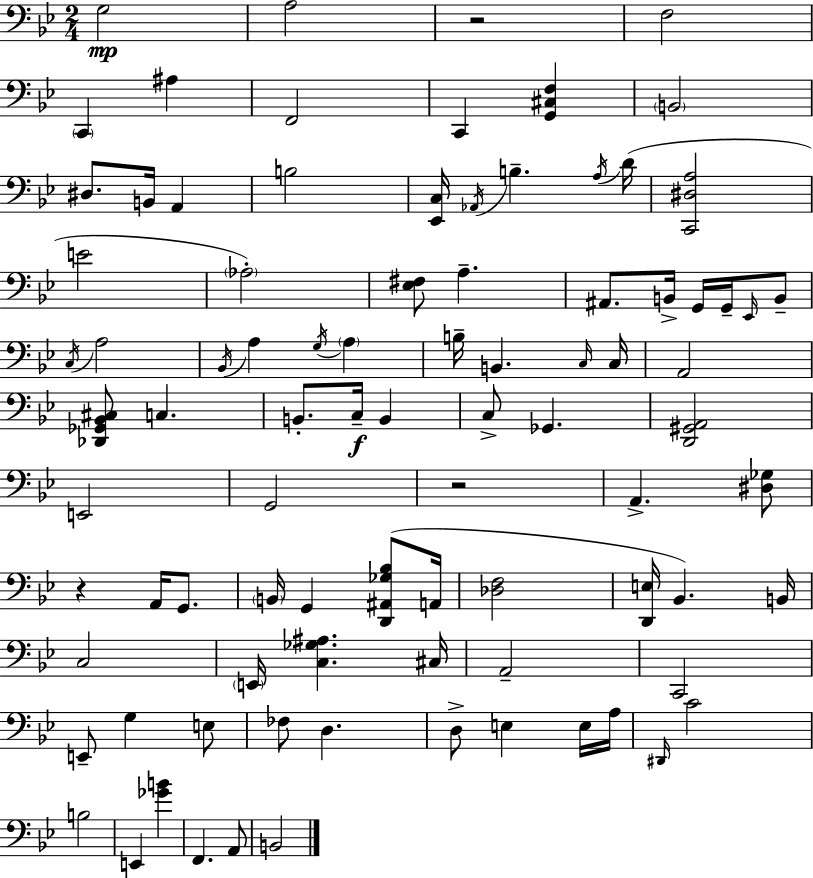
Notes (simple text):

G3/h A3/h R/h F3/h C2/q A#3/q F2/h C2/q [G2,C#3,F3]/q B2/h D#3/e. B2/s A2/q B3/h [Eb2,C3]/s {Ab2/s} B3/q. {A3/s} D4/s [C2,D#3,A3]/h E4/h Ab3/h [Eb3,F#3]/e A3/q. A#2/e. B2/s G2/s G2/s {Eb2/s} B2/e {C3/s} A3/h {Bb2/s} A3/q {G3/s} A3/q B3/s B2/q. {C3/s} C3/s A2/h [Db2,Gb2,Bb2,C#3]/e C3/q. B2/e. C3/s B2/q C3/e Gb2/q. [D2,G#2,A2]/h E2/h G2/h R/h A2/q. [D#3,Gb3]/e R/q A2/s G2/e. B2/s G2/q [D2,A#2,Gb3,Bb3]/e A2/s [Db3,F3]/h [D2,E3]/s Bb2/q. B2/s C3/h E2/s [C3,Gb3,A#3]/q. C#3/s A2/h C2/h E2/e G3/q E3/e Fb3/e D3/q. D3/e E3/q E3/s A3/s {D#2/s} C4/h B3/h E2/q [Gb4,B4]/q F2/q. A2/e B2/h